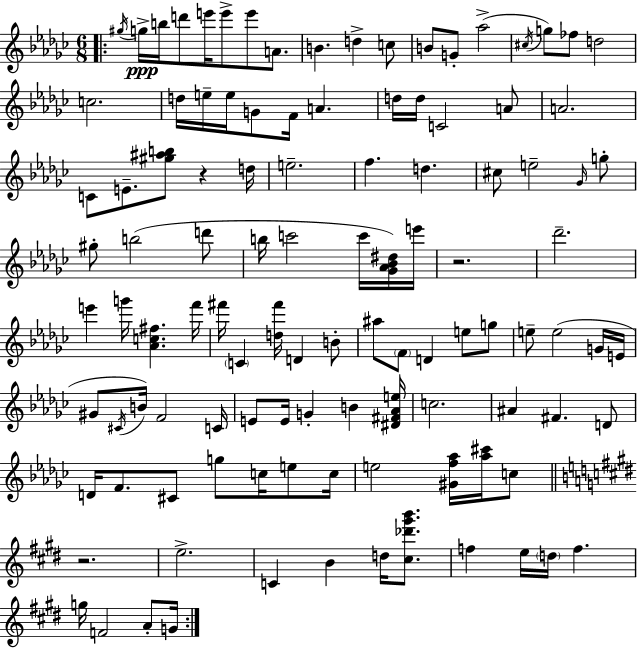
{G#5/s} G5/s B5/s D6/e E6/s E6/e E6/e A4/e. B4/q. D5/q C5/e B4/e G4/e Ab5/h {C#5/s} G5/e Fb5/e D5/h C5/h. D5/s E5/s E5/s G4/e F4/s A4/q. D5/s D5/s C4/h A4/e A4/h. C4/e E4/e. [G#5,A#5,B5]/e R/q D5/s E5/h. F5/q. D5/q. C#5/e E5/h {Gb4/s} G5/e G#5/e B5/h D6/e B5/s C6/h C6/s [Gb4,Ab4,Bb4,D#5]/s E6/s R/h. Db6/h. E6/q G6/s [Ab4,C5,F#5]/q. F6/s F#6/s C4/q [D5,F#6]/s D4/q B4/e A#5/e F4/e D4/q E5/e G5/e E5/e E5/h G4/s E4/s G#4/e {C#4/s} B4/s F4/h C4/s E4/e E4/s G4/q B4/q [D#4,F#4,Ab4,E5]/s C5/h. A#4/q F#4/q. D4/e D4/s F4/e. C#4/e G5/e C5/s E5/e C5/s E5/h [G#4,F5,Ab5]/s [Ab5,C#6]/s C5/e R/h. E5/h. C4/q B4/q D5/s [C#5,Db6,G#6,B6]/e. F5/q E5/s D5/s F5/q. G5/s F4/h A4/e G4/s